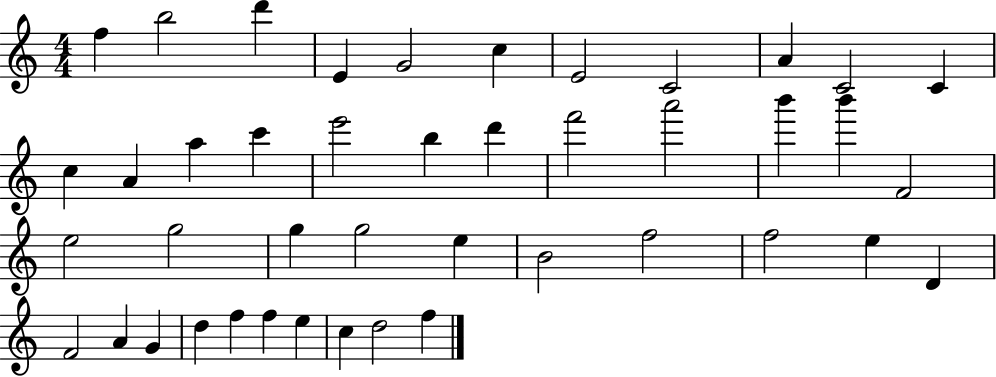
X:1
T:
M:4/4
L:1/8
K:C
f2 b4 d'2 | E2 G4 c2 | E4 C4 | A2 C4 C2 |
c2 A2 a2 c'2 | e'4 b2 d'2 | f'4 a'4 | b'2 b'2 F4 |
e4 g4 | g2 g4 e2 | B4 f4 | f4 e2 D2 |
F4 A2 G2 | d2 f2 f2 e2 | c2 d4 f2 |]